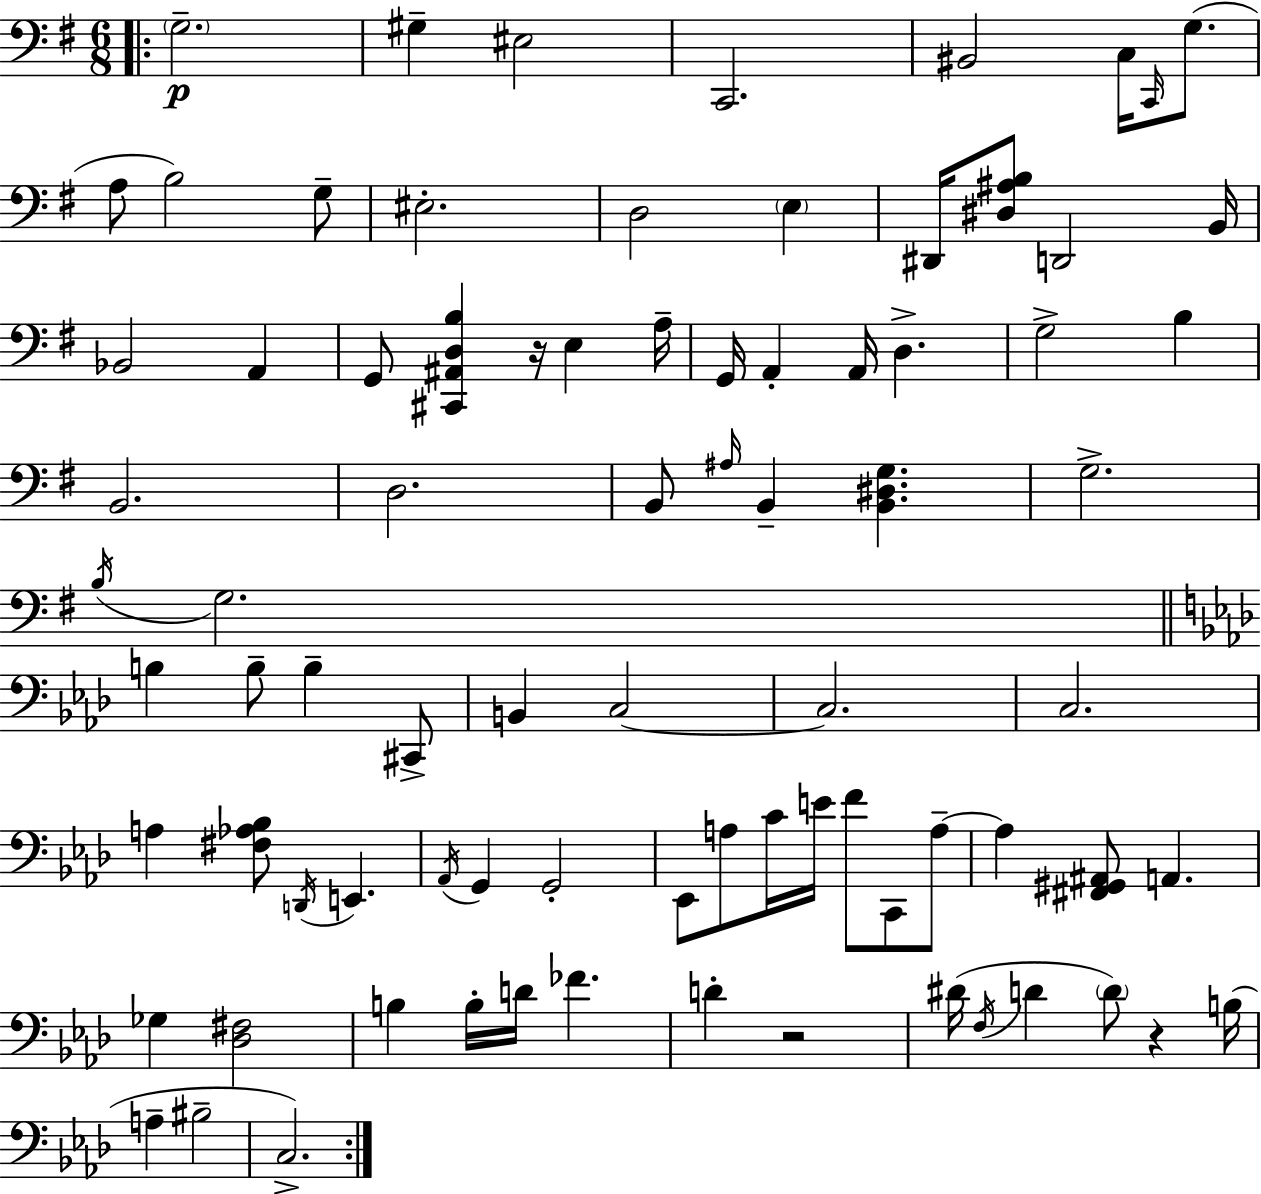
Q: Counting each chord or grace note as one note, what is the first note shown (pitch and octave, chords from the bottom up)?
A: G3